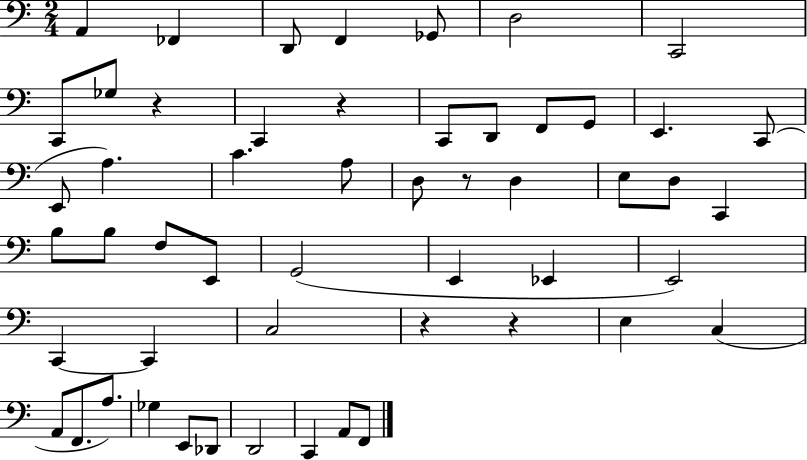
A2/q Fb2/q D2/e F2/q Gb2/e D3/h C2/h C2/e Gb3/e R/q C2/q R/q C2/e D2/e F2/e G2/e E2/q. C2/e E2/e A3/q. C4/q. A3/e D3/e R/e D3/q E3/e D3/e C2/q B3/e B3/e F3/e E2/e G2/h E2/q Eb2/q E2/h C2/q C2/q C3/h R/q R/q E3/q C3/q A2/e F2/e. A3/e. Gb3/q E2/e Db2/e D2/h C2/q A2/e F2/e